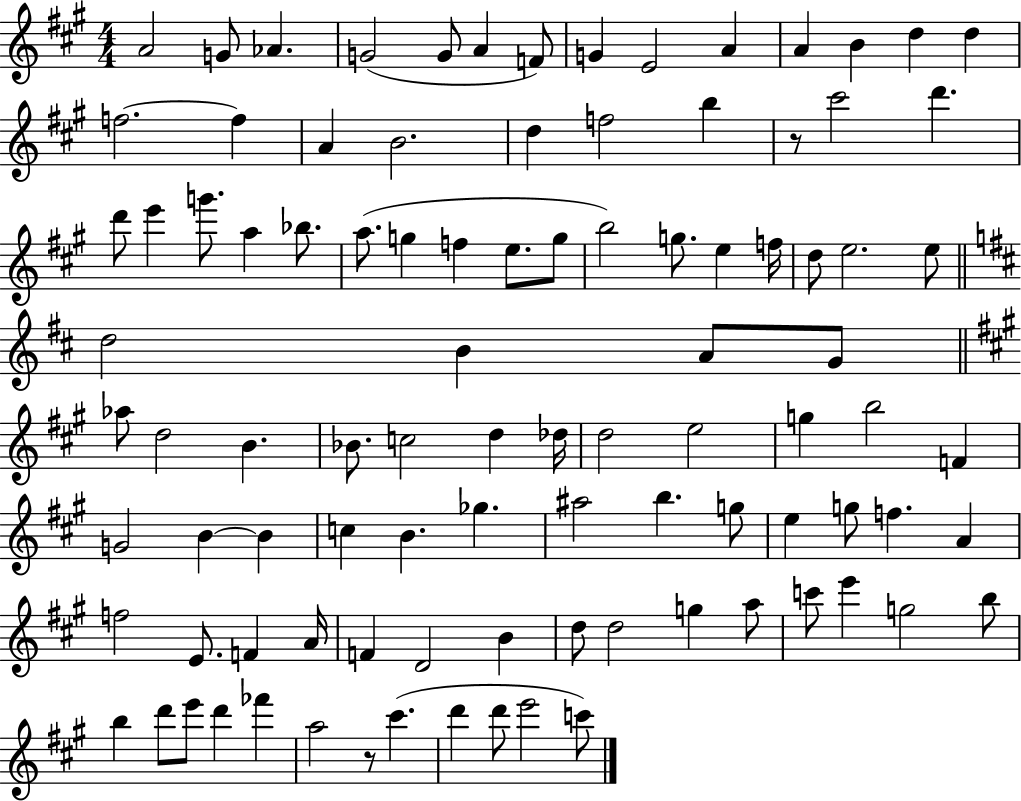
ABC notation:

X:1
T:
M:4/4
L:1/8
K:A
A4 =G _A3 | (=G4 =G A2 =F) | =G2 E4 A2 | A2 B2 d2 d2 |
=f6- =f2 | A2 B6 | d2 =f4 b2 | z c'4 d'3 |
d' e'2 =g'3/2 a2 _b3/2 | (a3/2 =g2 =f2 e3/2 =g | b4) =g3/2 e2 =f/2 | d e6 e ||
K:Bm
d4 B2 A G ||
K:A
_a d4 B3 | _B3/2 =c4 d2 _d/2 | d4 e4 | =g2 b4 =F2 |
=G4 B2- B2 | =c2 B3 _g3 | ^a4 b3 =g | e2 =g =f3 A2 |
=f4 E3/2 =F2 A/2 | =F2 D4 B2 | d d4 =g2 a | =c' e'2 =g4 b |
b2 d' e' d'2 _f'2 | a4 z (c'3 | d'2 d' e'4 =c') |]